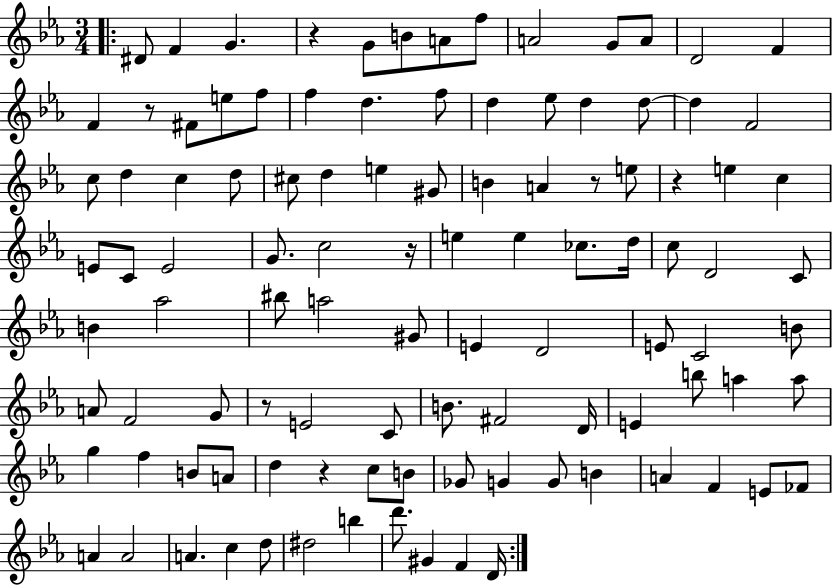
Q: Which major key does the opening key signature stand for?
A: Eb major